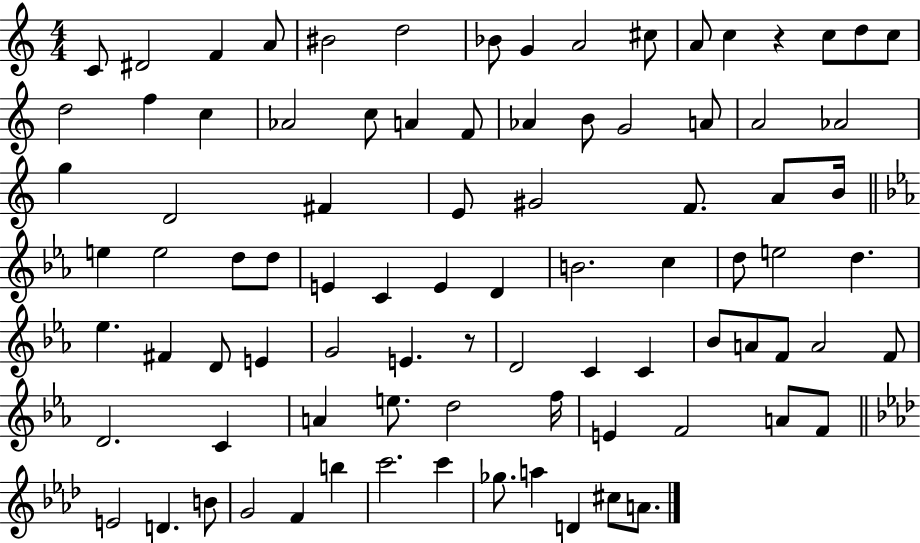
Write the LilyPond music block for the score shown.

{
  \clef treble
  \numericTimeSignature
  \time 4/4
  \key c \major
  c'8 dis'2 f'4 a'8 | bis'2 d''2 | bes'8 g'4 a'2 cis''8 | a'8 c''4 r4 c''8 d''8 c''8 | \break d''2 f''4 c''4 | aes'2 c''8 a'4 f'8 | aes'4 b'8 g'2 a'8 | a'2 aes'2 | \break g''4 d'2 fis'4 | e'8 gis'2 f'8. a'8 b'16 | \bar "||" \break \key c \minor e''4 e''2 d''8 d''8 | e'4 c'4 e'4 d'4 | b'2. c''4 | d''8 e''2 d''4. | \break ees''4. fis'4 d'8 e'4 | g'2 e'4. r8 | d'2 c'4 c'4 | bes'8 a'8 f'8 a'2 f'8 | \break d'2. c'4 | a'4 e''8. d''2 f''16 | e'4 f'2 a'8 f'8 | \bar "||" \break \key f \minor e'2 d'4. b'8 | g'2 f'4 b''4 | c'''2. c'''4 | ges''8. a''4 d'4 cis''8 a'8. | \break \bar "|."
}